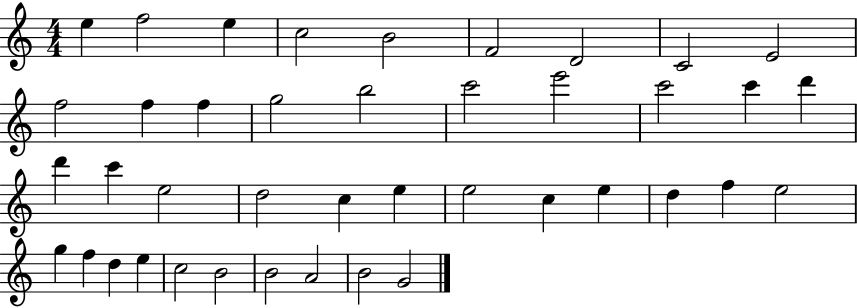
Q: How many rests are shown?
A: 0